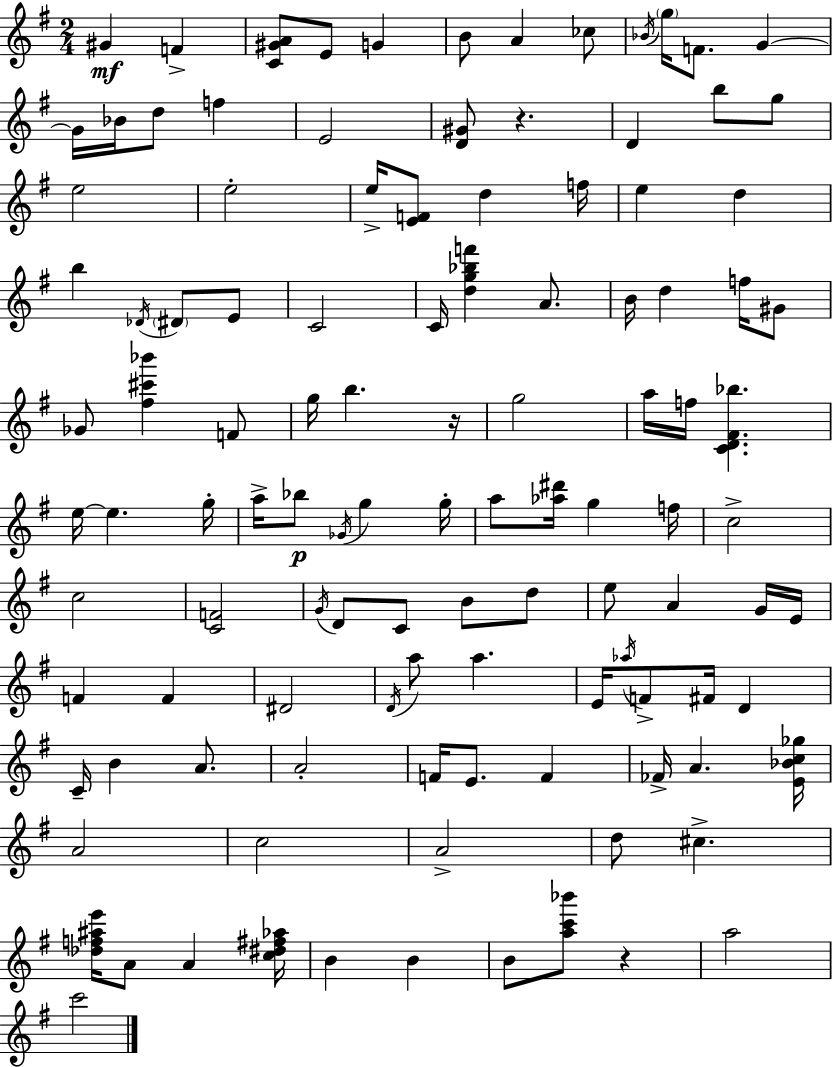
G#4/q F4/q [C4,G#4,A4]/e E4/e G4/q B4/e A4/q Cb5/e {Bb4/s} G5/s F4/e. G4/q G4/s Bb4/s D5/e F5/q E4/h [D4,G#4]/e R/q. D4/q B5/e G5/e E5/h E5/h E5/s [E4,F4]/e D5/q F5/s E5/q D5/q B5/q {Db4/s} D#4/e E4/e C4/h C4/s [D5,G5,Bb5,F6]/q A4/e. B4/s D5/q F5/s G#4/e Gb4/e [F#5,C#6,Bb6]/q F4/e G5/s B5/q. R/s G5/h A5/s F5/s [C4,D4,F#4,Bb5]/q. E5/s E5/q. G5/s A5/s Bb5/e {Gb4/s} G5/q G5/s A5/e [Ab5,D#6]/s G5/q F5/s C5/h C5/h [C4,F4]/h {G4/s} D4/e C4/e B4/e D5/e E5/e A4/q G4/s E4/s F4/q F4/q D#4/h {D4/s} A5/e A5/q. E4/s {Ab5/s} F4/e F#4/s D4/q C4/s B4/q A4/e. A4/h F4/s E4/e. F4/q Fb4/s A4/q. [E4,Bb4,C5,Gb5]/s A4/h C5/h A4/h D5/e C#5/q. [Db5,F5,A#5,E6]/s A4/e A4/q [C5,D#5,F#5,Ab5]/s B4/q B4/q B4/e [A5,C6,Bb6]/e R/q A5/h C6/h